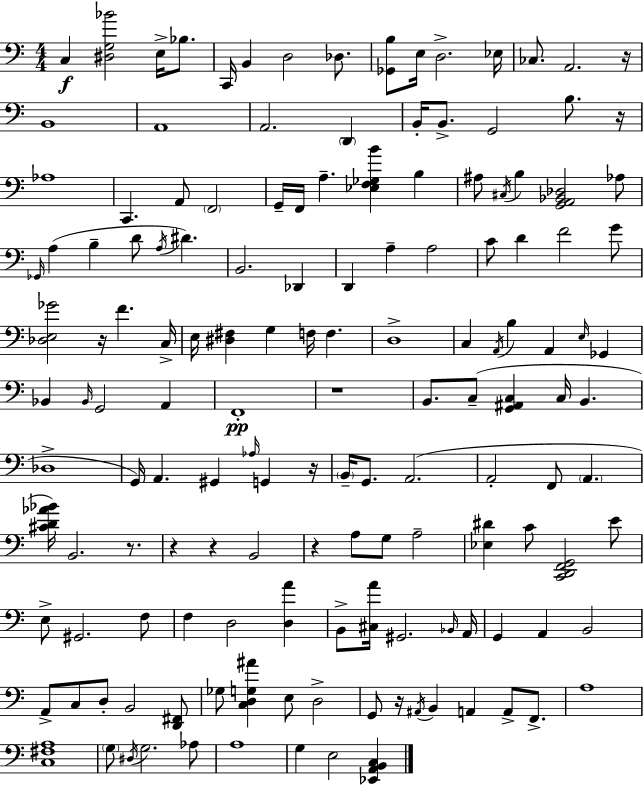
C3/q [D#3,G3,Bb4]/h E3/s Bb3/e. C2/s B2/q D3/h Db3/e. [Gb2,B3]/e E3/s D3/h. Eb3/s Cb3/e. A2/h. R/s B2/w A2/w A2/h. D2/q B2/s B2/e. G2/h B3/e. R/s Ab3/w C2/q. A2/e F2/h G2/s F2/s A3/q. [Eb3,F3,Gb3,B4]/q B3/q A#3/e {C#3/s} B3/q [G2,A2,Bb2,Db3]/h Ab3/e {Gb2/s} A3/q B3/q D4/e {A3/s} D#4/q. B2/h. Db2/q D2/q A3/q A3/h C4/e D4/q F4/h G4/e [Db3,E3,Gb4]/h R/s F4/q. C3/s E3/s [D#3,F#3]/q G3/q F3/s F3/q. D3/w C3/q {A2/s} B3/q A2/q {E3/s} Gb2/q Bb2/q {Bb2/s} G2/h A2/q F2/w R/w B2/e. C3/e [G2,A#2,C3]/q C3/s B2/q. Db3/w G2/s A2/q. G#2/q {Ab3/s} G2/q R/s B2/s G2/e. A2/h. A2/h F2/e A2/q. [C#4,D4,Ab4,Bb4]/s B2/h. R/e. R/q R/q B2/h R/q A3/e G3/e A3/h [Eb3,D#4]/q C4/e [C2,D2,F2,G2]/h E4/e E3/e G#2/h. F3/e F3/q D3/h [D3,A4]/q B2/e [C#3,A4]/s G#2/h. {Bb2/s} A2/s G2/q A2/q B2/h A2/e C3/e D3/e B2/h [D2,F#2]/e Gb3/e [C3,D3,G3,A#4]/q E3/e D3/h G2/e R/s {A#2/s} B2/q A2/q A2/e F2/e. A3/w [C3,F#3,A3]/w G3/e {D#3/s} G3/h. Ab3/e A3/w G3/q E3/h [Eb2,A2,B2,C3]/q